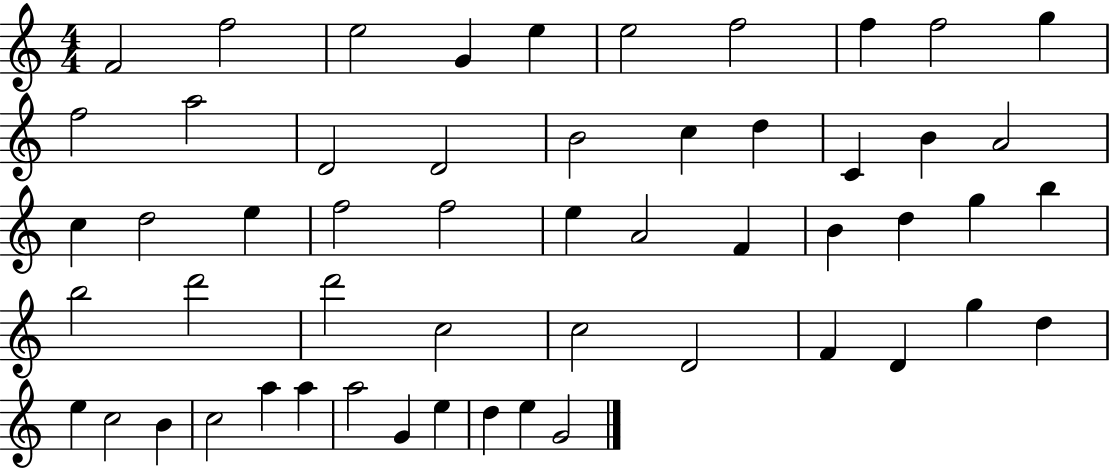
{
  \clef treble
  \numericTimeSignature
  \time 4/4
  \key c \major
  f'2 f''2 | e''2 g'4 e''4 | e''2 f''2 | f''4 f''2 g''4 | \break f''2 a''2 | d'2 d'2 | b'2 c''4 d''4 | c'4 b'4 a'2 | \break c''4 d''2 e''4 | f''2 f''2 | e''4 a'2 f'4 | b'4 d''4 g''4 b''4 | \break b''2 d'''2 | d'''2 c''2 | c''2 d'2 | f'4 d'4 g''4 d''4 | \break e''4 c''2 b'4 | c''2 a''4 a''4 | a''2 g'4 e''4 | d''4 e''4 g'2 | \break \bar "|."
}